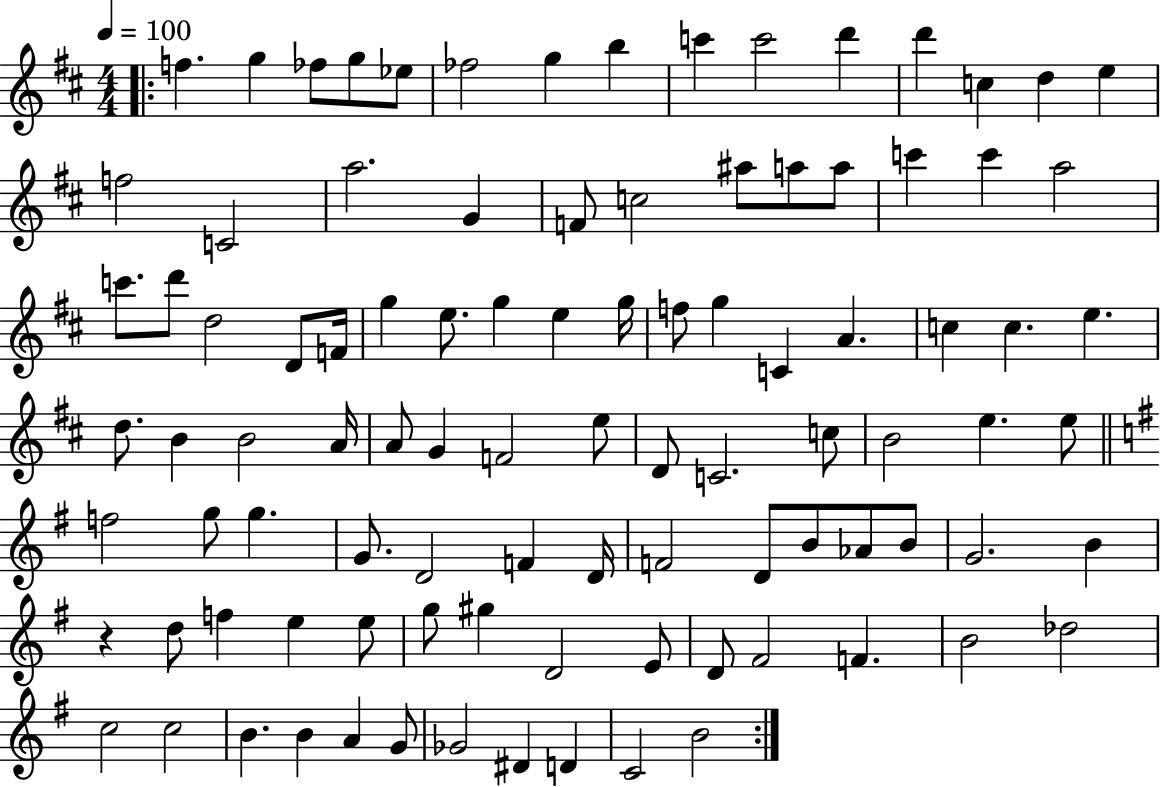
{
  \clef treble
  \numericTimeSignature
  \time 4/4
  \key d \major
  \tempo 4 = 100
  \repeat volta 2 { \bar ".|:" f''4. g''4 fes''8 g''8 ees''8 | fes''2 g''4 b''4 | c'''4 c'''2 d'''4 | d'''4 c''4 d''4 e''4 | \break f''2 c'2 | a''2. g'4 | f'8 c''2 ais''8 a''8 a''8 | c'''4 c'''4 a''2 | \break c'''8. d'''8 d''2 d'8 f'16 | g''4 e''8. g''4 e''4 g''16 | f''8 g''4 c'4 a'4. | c''4 c''4. e''4. | \break d''8. b'4 b'2 a'16 | a'8 g'4 f'2 e''8 | d'8 c'2. c''8 | b'2 e''4. e''8 | \break \bar "||" \break \key g \major f''2 g''8 g''4. | g'8. d'2 f'4 d'16 | f'2 d'8 b'8 aes'8 b'8 | g'2. b'4 | \break r4 d''8 f''4 e''4 e''8 | g''8 gis''4 d'2 e'8 | d'8 fis'2 f'4. | b'2 des''2 | \break c''2 c''2 | b'4. b'4 a'4 g'8 | ges'2 dis'4 d'4 | c'2 b'2 | \break }
}